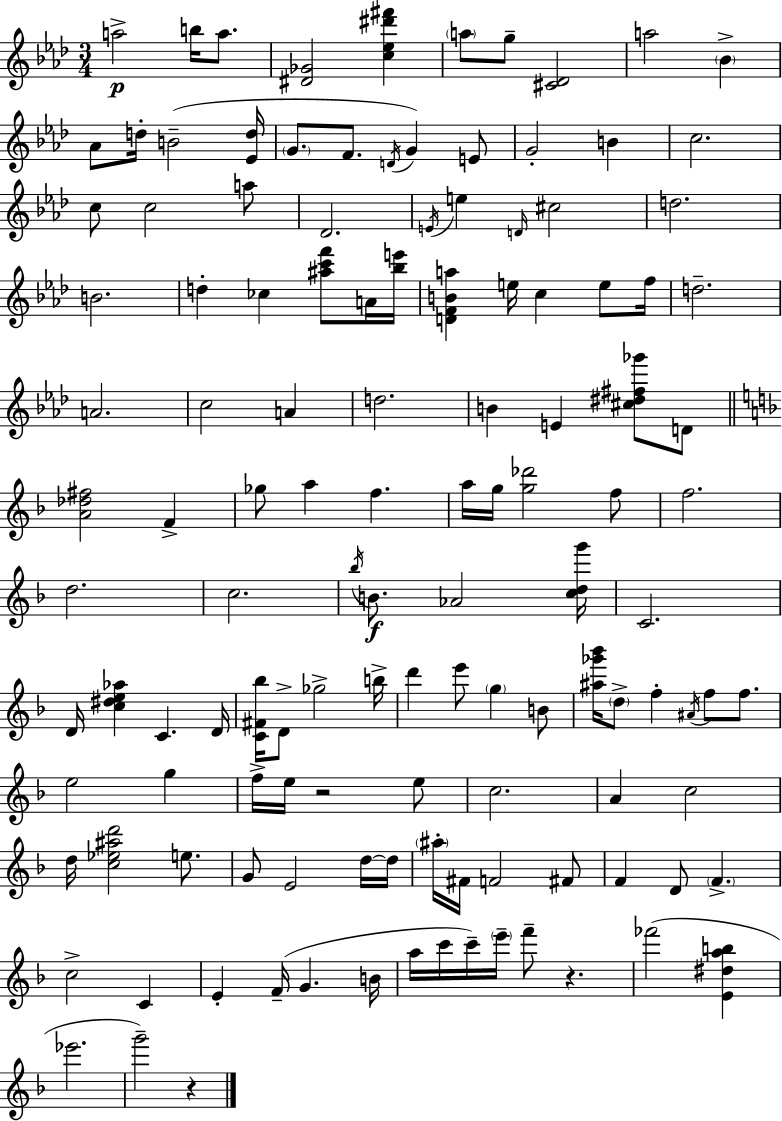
{
  \clef treble
  \numericTimeSignature
  \time 3/4
  \key aes \major
  a''2->\p b''16 a''8. | <dis' ges'>2 <c'' ees'' dis''' fis'''>4 | \parenthesize a''8 g''8-- <cis' des'>2 | a''2 \parenthesize bes'4-> | \break aes'8 d''16-. b'2--( <ees' d''>16 | \parenthesize g'8. f'8. \acciaccatura { d'16 } g'4) e'8 | g'2-. b'4 | c''2. | \break c''8 c''2 a''8 | des'2. | \acciaccatura { e'16 } e''4 \grace { d'16 } cis''2 | d''2. | \break b'2. | d''4-. ces''4 <ais'' c''' f'''>8 a'16 <bes'' e'''>16 | <d' f' b' a''>4 e''16 c''4 e''8 f''16 | d''2.-- | \break a'2. | c''2 a'4 | d''2. | b'4 e'4 <cis'' dis'' fis'' ges'''>8 d'8 | \break \bar "||" \break \key f \major <a' des'' fis''>2 f'4-> | ges''8 a''4 f''4. | a''16 g''16 <g'' des'''>2 f''8 | f''2. | \break d''2. | c''2. | \acciaccatura { bes''16 }\f b'8. aes'2 <c'' d'' g'''>16 | c'2. | \break d'16 <c'' dis'' e'' aes''>4 c'4. d'16 | <c' fis' bes''>16 d'8-> ges''2-> b''16-> | d'''4 e'''8 \parenthesize g''4 b'8 | <ais'' ges''' bes'''>16 \parenthesize d''8-> f''4-. \acciaccatura { ais'16 } f''8 f''8. | \break e''2 g''4 | f''16-> e''16 r2 e''8 | c''2. | a'4 c''2 | \break d''16 <c'' ees'' ais'' d'''>2 e''8. | g'8 e'2 d''16~ d''16 | \parenthesize ais''16-. fis'16 f'2 fis'8 | f'4 d'8 \parenthesize f'4.-> | \break c''2-> c'4 | e'4-. f'16--( g'4. b'16 | a''16 c'''16 c'''16--) \parenthesize e'''16-- f'''8-- r4. | fes'''2( <e' dis'' a'' b''>4 | \break ees'''2. | g'''2--) r4 | \bar "|."
}